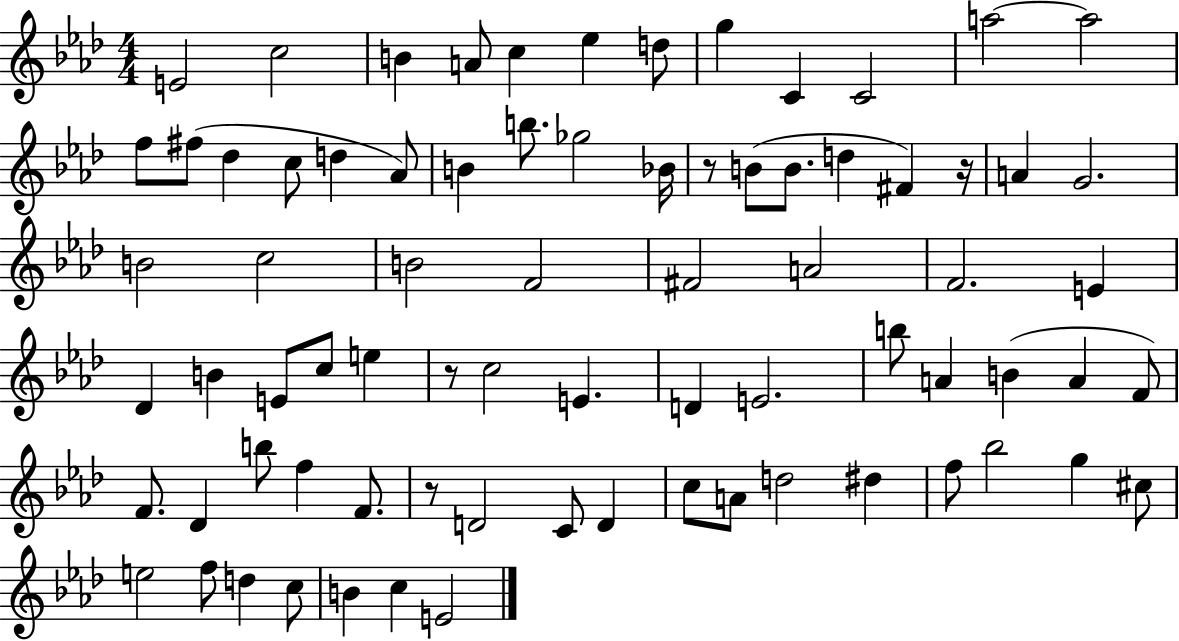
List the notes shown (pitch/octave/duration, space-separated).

E4/h C5/h B4/q A4/e C5/q Eb5/q D5/e G5/q C4/q C4/h A5/h A5/h F5/e F#5/e Db5/q C5/e D5/q Ab4/e B4/q B5/e. Gb5/h Bb4/s R/e B4/e B4/e. D5/q F#4/q R/s A4/q G4/h. B4/h C5/h B4/h F4/h F#4/h A4/h F4/h. E4/q Db4/q B4/q E4/e C5/e E5/q R/e C5/h E4/q. D4/q E4/h. B5/e A4/q B4/q A4/q F4/e F4/e. Db4/q B5/e F5/q F4/e. R/e D4/h C4/e D4/q C5/e A4/e D5/h D#5/q F5/e Bb5/h G5/q C#5/e E5/h F5/e D5/q C5/e B4/q C5/q E4/h